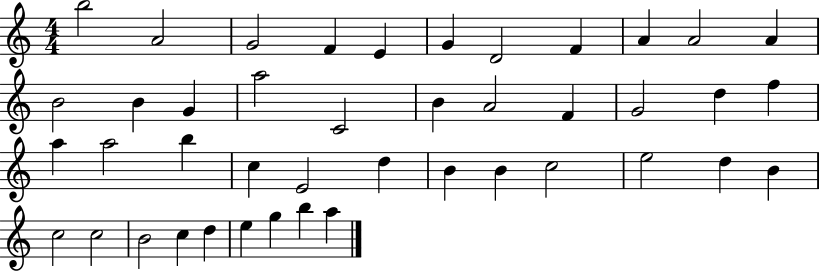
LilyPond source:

{
  \clef treble
  \numericTimeSignature
  \time 4/4
  \key c \major
  b''2 a'2 | g'2 f'4 e'4 | g'4 d'2 f'4 | a'4 a'2 a'4 | \break b'2 b'4 g'4 | a''2 c'2 | b'4 a'2 f'4 | g'2 d''4 f''4 | \break a''4 a''2 b''4 | c''4 e'2 d''4 | b'4 b'4 c''2 | e''2 d''4 b'4 | \break c''2 c''2 | b'2 c''4 d''4 | e''4 g''4 b''4 a''4 | \bar "|."
}